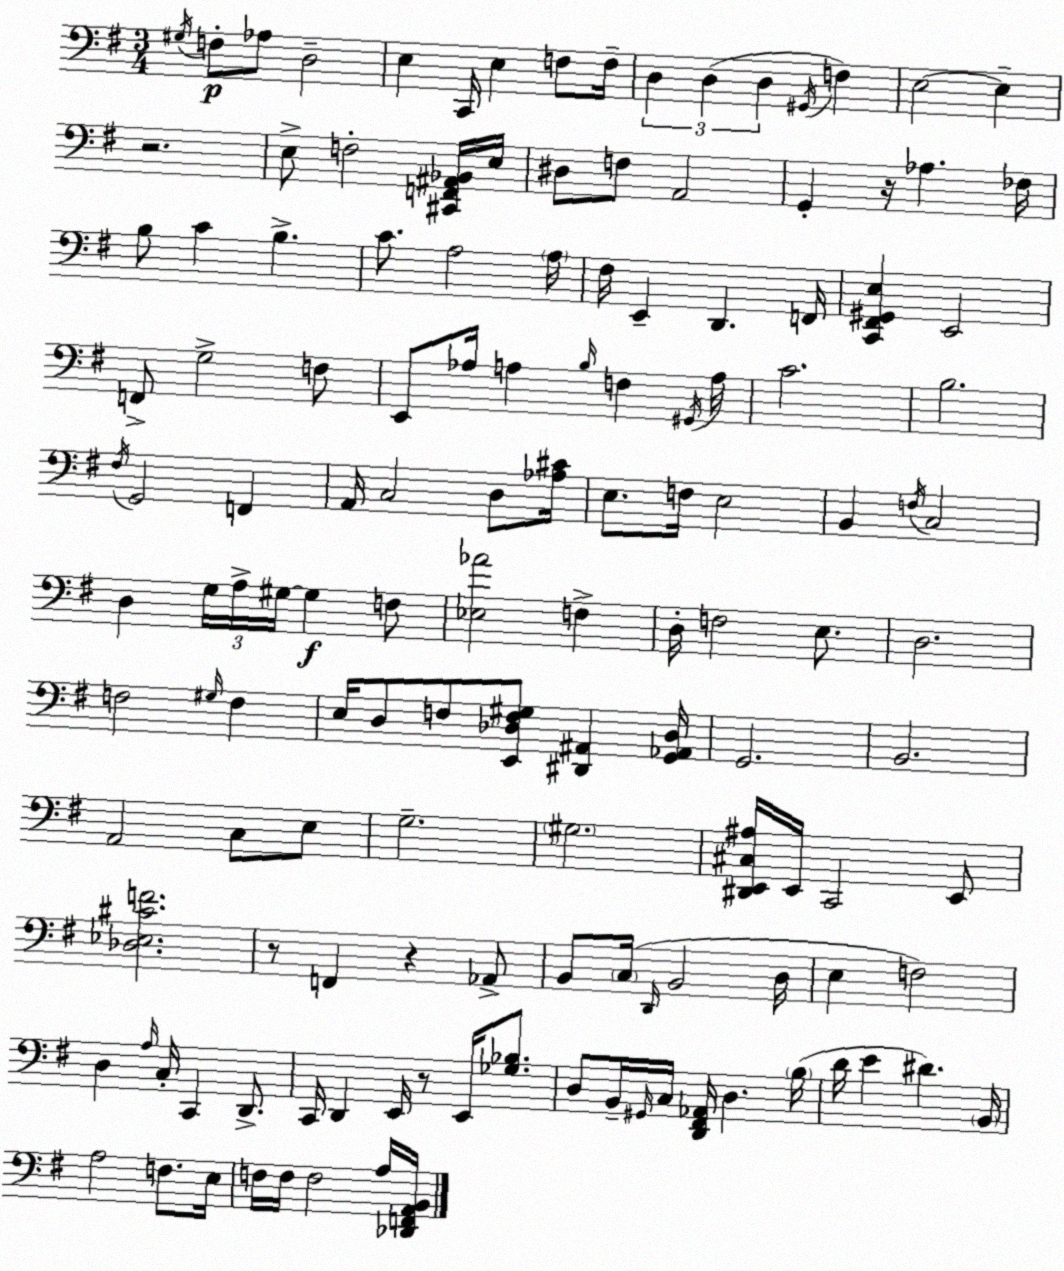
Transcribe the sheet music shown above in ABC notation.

X:1
T:
M:3/4
L:1/8
K:G clef=bass
{/^G,/2} !p!.=F, _A, !tenuto!D,4 | E,2 C,,/2 E,2 =F, !tenuto!=F,/2 | (3D,2 (D,2 D,2 {/^G,,/2} =F,2) | E,4- !tenuto!E,2 |
z6 | !accent!E, .=F,4 [^C,,=F,,^A,,_B,,]/2 E,/2 | ^D, =F, A,,4 | .G,,2 z/2 _A,3 _F,/2 |
B, C2 !accent!B,3 | C3/2 A,4 A,/2 | F,/2 !tenuto!E,,2 D,,3 =F,,/2 | [C,,F,,^G,,E,]2 E,,4 |
!accent!=F,, !accent!G,4 =F, | E,, _A,/2 =A,2 {B,/2} =F,2 {/^G,,/2} =A,/2 | C6 | B,6 |
{/F,/2} G,,4 =F,,2 | A,,/2 C,4 D, [_A,^C]/2 | E,3/2 =F,/2 E,4 | B,,2 {/=F,/2} C,4 |
D,2 (3G,/2 !accent!A,/2 ^G,/2- !f!^G,2 =F, | [_E,_A]4 !accent!=F,2 | .D,/2 =F,4 E,3/2 | D,6 |
=F,4 {^G,/2} =F,2 | E,/2 D, =F, [E,,_D,=F,^G,] [^D,,^A,,]2 [=G,,_A,,_D,]/2 | G,,6 | B,,6 |
A,,4 C, E, | !tenuto!G,6 | ^G,6 | [^D,,E,,^C,^A,]/2 E,,/2 =C,,4 E,, |
[_D,_E,^C=F]6 | z =F,,2 z2 !accent!_A,, | B,, (C,/2 {D,,/2} B,,4 D,/2 | E,2 =F,4) |
D,2 {A,/2} .C,/2 C,,2 !accent!D,,3/2 | C,,/2 D,,2 E,,/2 z E,,/2 [_G,_B,]3/2 | D, !tenuto!B,,/2 {^G,,/2} C,/2 [D,,F,,_A,,]/2 D,3 (B,/2 | D/2 E2 ^D3) B,,/2 |
A,4 =F,3/2 E,/2 | =F,/2 =F,/2 =F,4 A,/2 [_D,,=F,,A,,B,,]/2 |]